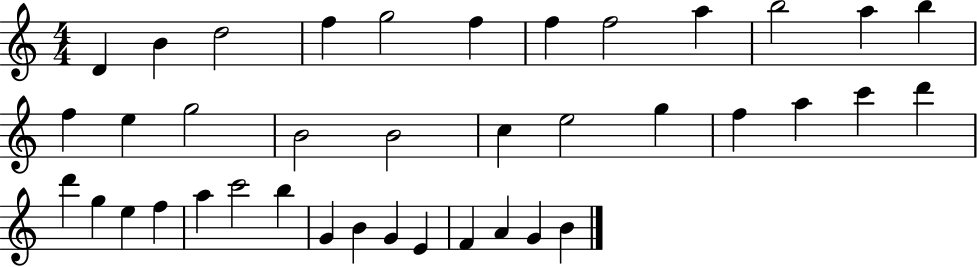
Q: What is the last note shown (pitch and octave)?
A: B4